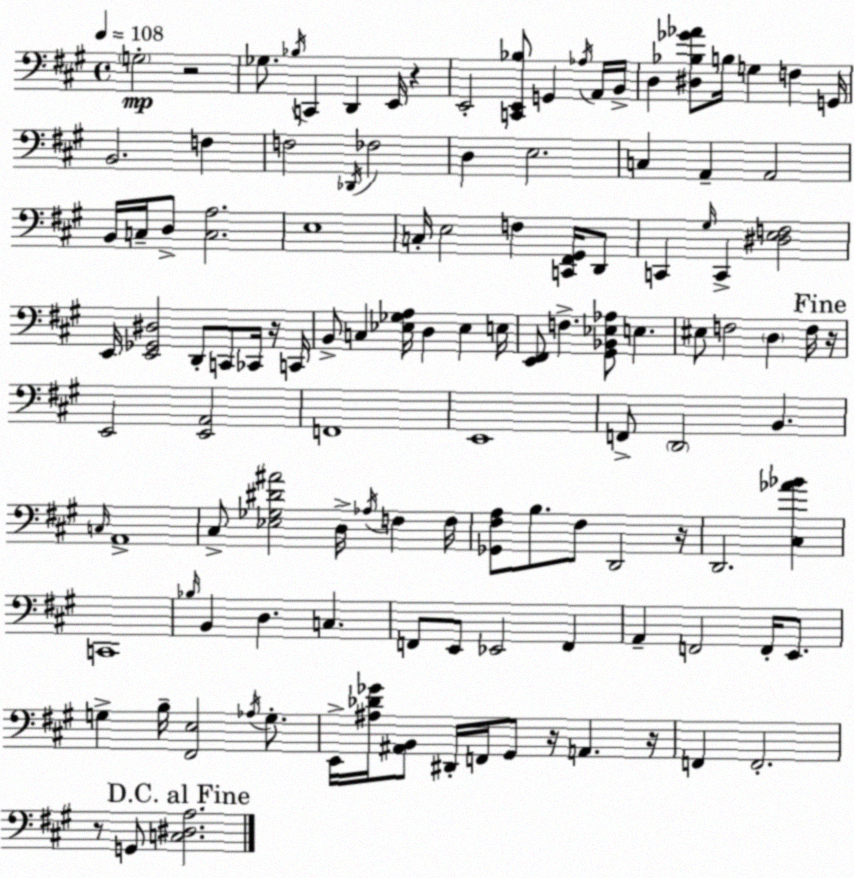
X:1
T:
M:C
L:1/8
Q:1/4=108
K:A clef=bass
!mp!.=G,4 z4 | _G,3/2 {/_B,/2} =C,,2 D,,2 E,,/2 z2 | .E,,4 [=C,,E,,_B,] =G,,2 {/_A,/2} =A,,/2 !accent!=B,,/2 | D,2 [^D,_B,_G_A] =B,/2 =G,2 =F,2 =G,,/2 |
B,,6 =F,2 | =F,4 {/_D,,/2} _F,4 | D,2 E,6 | =C,2 !tenuto!A,,2 A,,4 |
B,,/2 !tenuto!=C,/2 !accent!D, [=C,A,]6 | E,8 | .=C,/2 E,4 =F,2 [=C,,^F,,G,,]/2 D,, | =C,,2 {G,/2} !accent!=C,,2 [^D,E,=F,]4 |
E,,/2 [E,,_G,,^D,]4 .=D,, =C,, _C,,/2 z/2 =C,,/2 | !accent!B,, =C,2 [_E,_G,A,]/2 D,2 _E,2 =E,/2 | [E,,F,,] !accent!=F,3 [G,,_B,,_E,_A,] =E,3 | ^E, =F,4 D,2 =F,/2 z/2 "^Fine"|
E,,4 [E,,A,,]4 | =F,,8 | E,,8 | !accent!=F,, D,,4 B,,3 |
{=C,/2} !accent!A,,8 | !accent!C, [_E,_G,^D^A]4 !accent!=D,/2 {/_A,/2} =F,2 =F,/2 | [_G,,F,A,] B,3/2 F, D,,4 z/2 | D,,6 [C,_A_B]2 |
=C,,8 | {_B,/2} =B,,2 D,3 =C,3 | =F,, E,, _E,,4 =F,,2 | !tenuto!A,,2 =F,,4 .=F,,/2 E,,3/2 |
!accent!=G,2 !tenuto!B,/2 [F,,E,]4 {/_A,/2} .=G,3/2 | !accent!E,,/2 [^A,_D_G]/2 [^A,,B,,] .^D,,/2 =F,,/2 ^G,, z/2 =A,,3 z/2 | =F,,2 .=F,,6 | z =G,, [=C,^D,A,]6 "^D.C. al Fine"|]